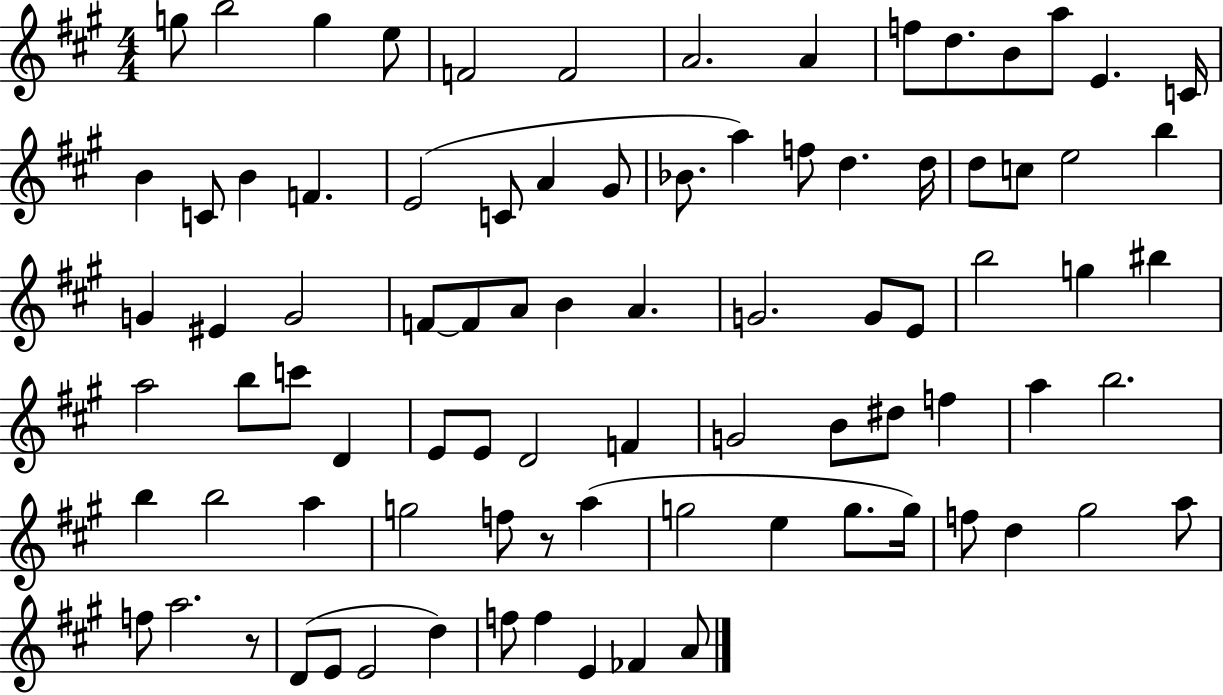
{
  \clef treble
  \numericTimeSignature
  \time 4/4
  \key a \major
  g''8 b''2 g''4 e''8 | f'2 f'2 | a'2. a'4 | f''8 d''8. b'8 a''8 e'4. c'16 | \break b'4 c'8 b'4 f'4. | e'2( c'8 a'4 gis'8 | bes'8. a''4) f''8 d''4. d''16 | d''8 c''8 e''2 b''4 | \break g'4 eis'4 g'2 | f'8~ f'8 a'8 b'4 a'4. | g'2. g'8 e'8 | b''2 g''4 bis''4 | \break a''2 b''8 c'''8 d'4 | e'8 e'8 d'2 f'4 | g'2 b'8 dis''8 f''4 | a''4 b''2. | \break b''4 b''2 a''4 | g''2 f''8 r8 a''4( | g''2 e''4 g''8. g''16) | f''8 d''4 gis''2 a''8 | \break f''8 a''2. r8 | d'8( e'8 e'2 d''4) | f''8 f''4 e'4 fes'4 a'8 | \bar "|."
}